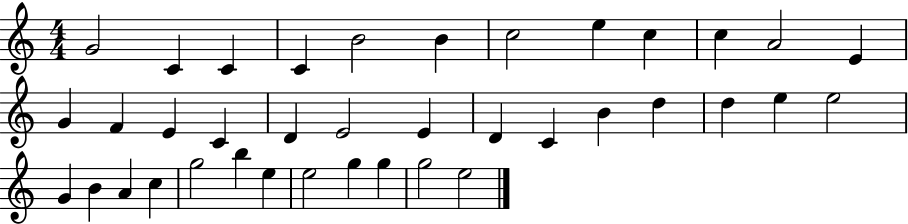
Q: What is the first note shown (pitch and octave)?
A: G4